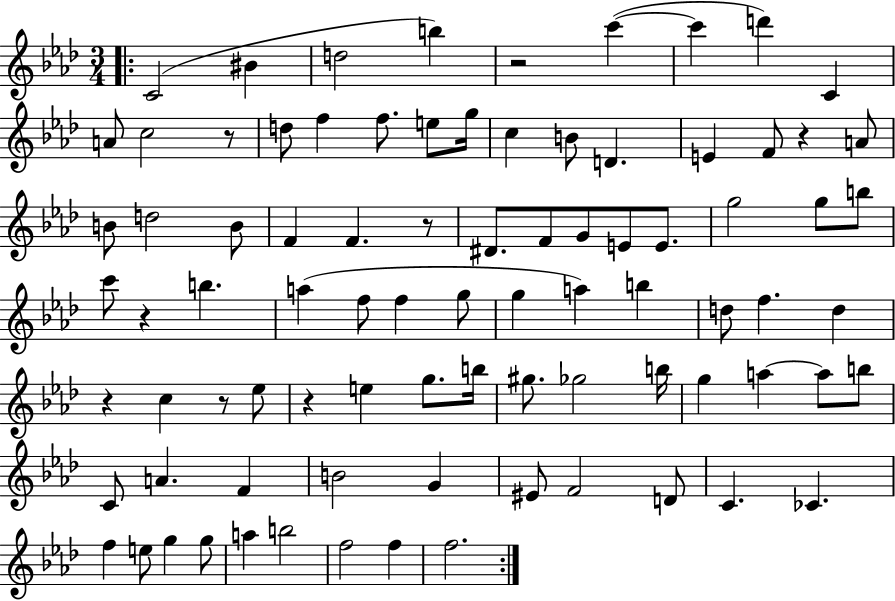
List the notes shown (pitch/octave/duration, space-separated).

C4/h B#4/q D5/h B5/q R/h C6/q C6/q D6/q C4/q A4/e C5/h R/e D5/e F5/q F5/e. E5/e G5/s C5/q B4/e D4/q. E4/q F4/e R/q A4/e B4/e D5/h B4/e F4/q F4/q. R/e D#4/e. F4/e G4/e E4/e E4/e. G5/h G5/e B5/e C6/e R/q B5/q. A5/q F5/e F5/q G5/e G5/q A5/q B5/q D5/e F5/q. D5/q R/q C5/q R/e Eb5/e R/q E5/q G5/e. B5/s G#5/e. Gb5/h B5/s G5/q A5/q A5/e B5/e C4/e A4/q. F4/q B4/h G4/q E#4/e F4/h D4/e C4/q. Cb4/q. F5/q E5/e G5/q G5/e A5/q B5/h F5/h F5/q F5/h.